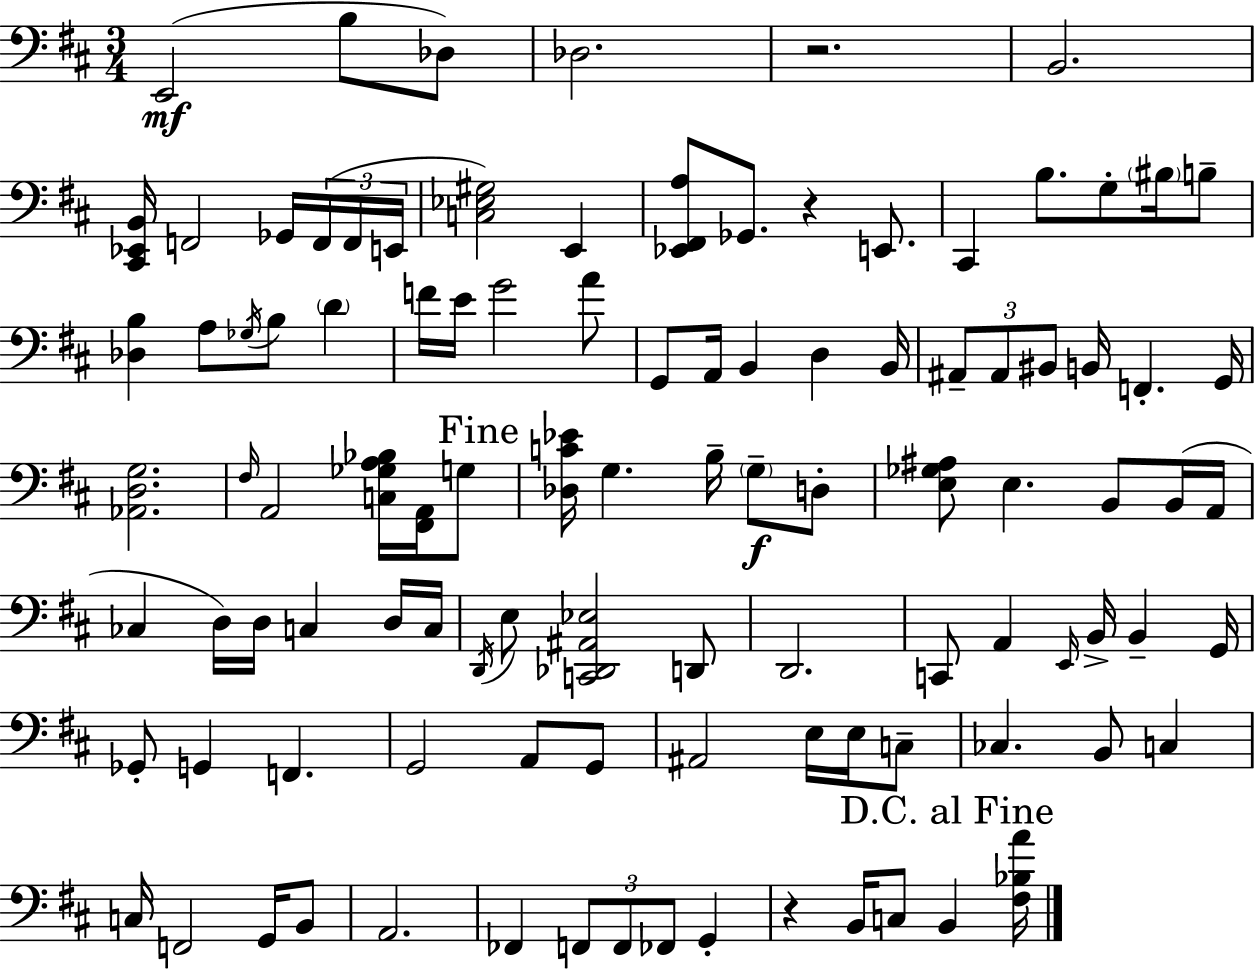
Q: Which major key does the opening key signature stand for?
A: D major